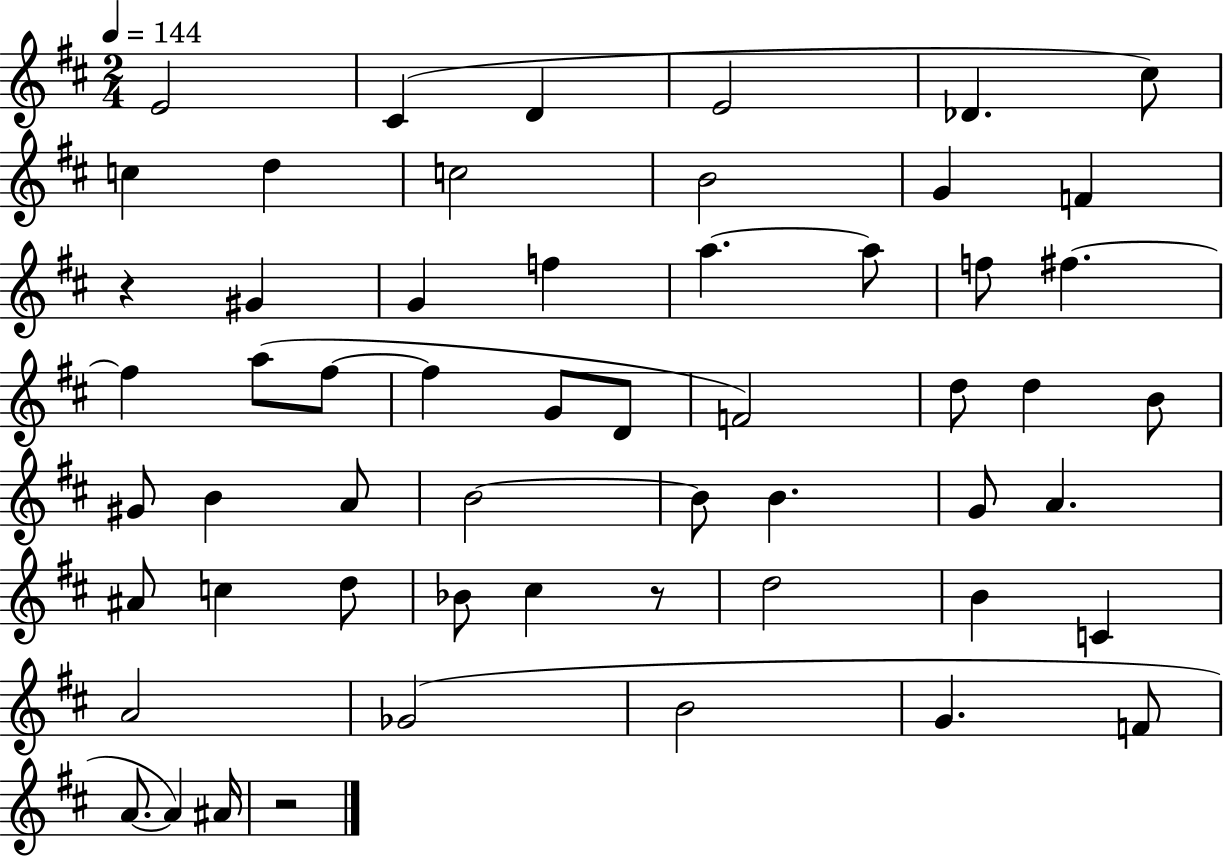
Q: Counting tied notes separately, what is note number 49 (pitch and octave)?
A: G4